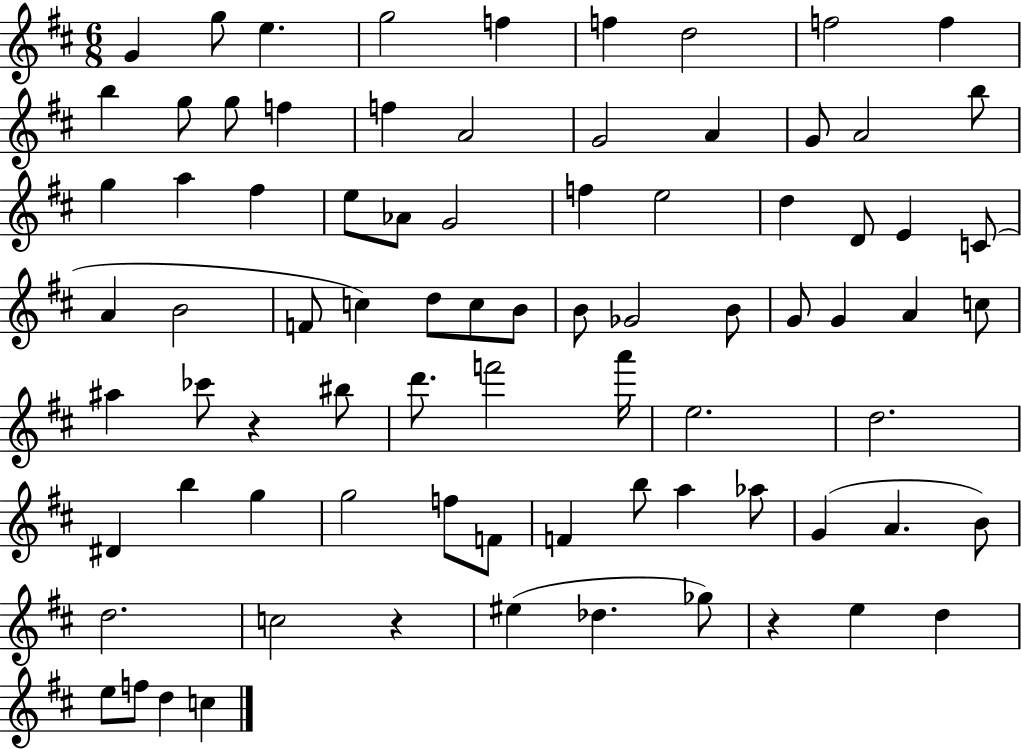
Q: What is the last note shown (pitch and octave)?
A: C5